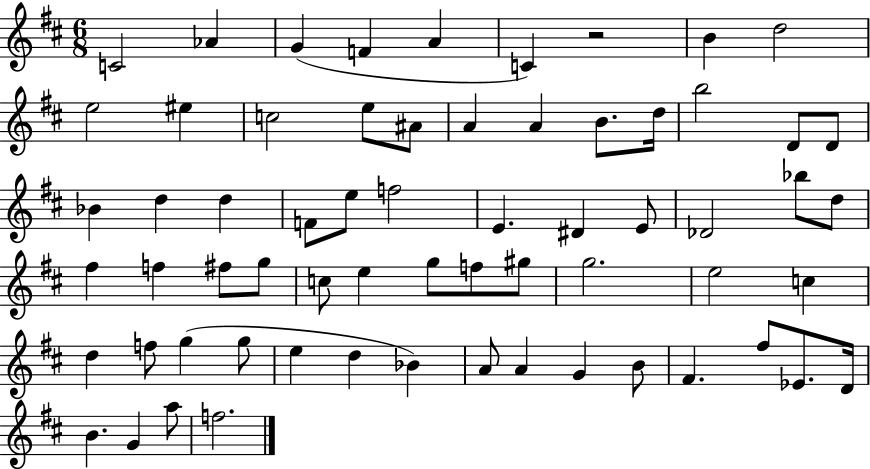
C4/h Ab4/q G4/q F4/q A4/q C4/q R/h B4/q D5/h E5/h E#5/q C5/h E5/e A#4/e A4/q A4/q B4/e. D5/s B5/h D4/e D4/e Bb4/q D5/q D5/q F4/e E5/e F5/h E4/q. D#4/q E4/e Db4/h Bb5/e D5/e F#5/q F5/q F#5/e G5/e C5/e E5/q G5/e F5/e G#5/e G5/h. E5/h C5/q D5/q F5/e G5/q G5/e E5/q D5/q Bb4/q A4/e A4/q G4/q B4/e F#4/q. F#5/e Eb4/e. D4/s B4/q. G4/q A5/e F5/h.